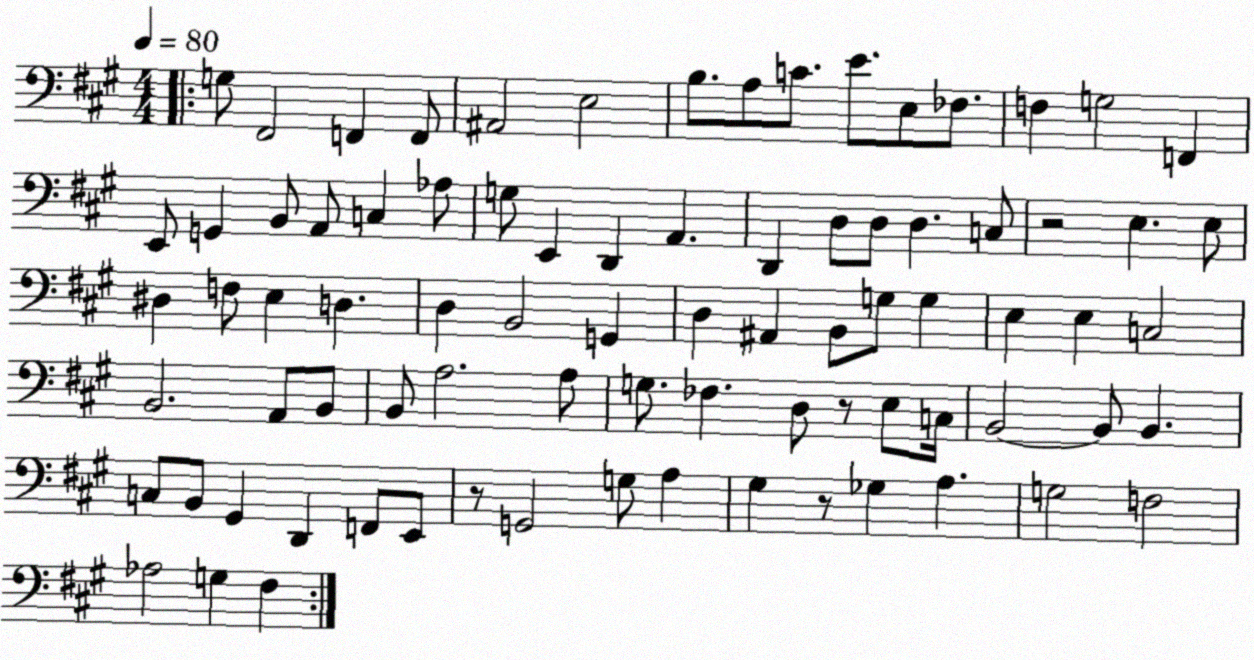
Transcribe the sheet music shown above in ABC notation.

X:1
T:
M:4/4
L:1/8
Q:1/4=80
K:A clef=bass
|: =G, F,,4 =F,,2 =F,, | ^A,,4 E,4 | B,3/2 A, =C3/2 E3/2 E, _F,3/2 | =F,2 =G,4 =F,,2 |
E,, =G,,2 B,, A,, =C,2 _A, | =G, E,,2 D,,2 A,,3 | D,,2 D, D, D,3 =C, | z4 E,3 E, |
^D,2 =F, E,2 =D,3 | D,2 B,,4 =G,,2 | D,2 ^A,,2 B,, =G, =G,2 | E,2 E,2 =C,4 |
B,,6 A,, B,, | B,, A,6 A, | =G,3/2 _F,3 D, z E, =C,/2 | B,,4- B,, B,,3 |
=C, B,, G,,2 D,,2 =F,, E,, | z =G,,4 =G, A,2 | G,2 z _G,2 A,3 | =G,4 =F,4 |
_A,4 =G,2 F,2 :|